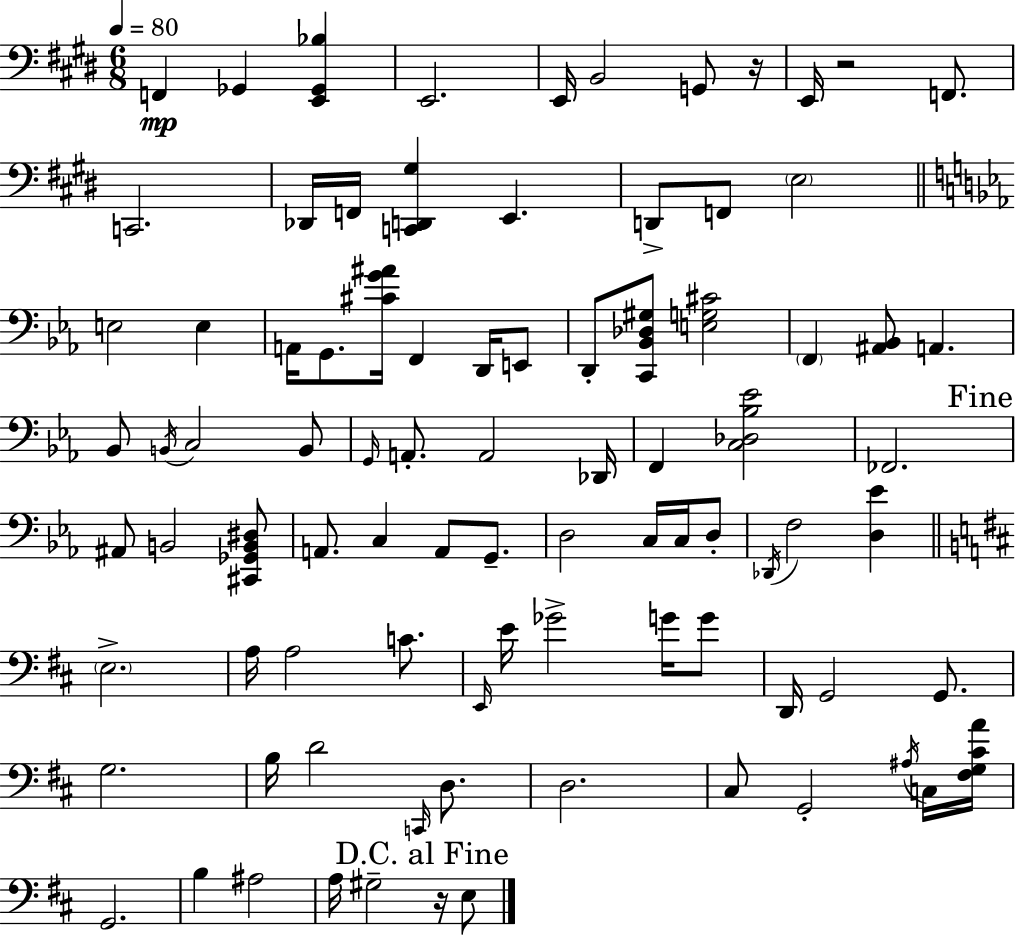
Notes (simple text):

F2/q Gb2/q [E2,Gb2,Bb3]/q E2/h. E2/s B2/h G2/e R/s E2/s R/h F2/e. C2/h. Db2/s F2/s [C2,D2,G#3]/q E2/q. D2/e F2/e E3/h E3/h E3/q A2/s G2/e. [C#4,G4,A#4]/s F2/q D2/s E2/e D2/e [C2,Bb2,Db3,G#3]/e [E3,G3,C#4]/h F2/q [A#2,Bb2]/e A2/q. Bb2/e {B2/s} C3/h B2/e {G2/s} A2/e. A2/h Db2/s F2/q [C3,Db3,Bb3,Eb4]/h Fb2/h. A#2/e B2/h [C#2,Gb2,B2,D#3]/e A2/e. C3/q A2/e G2/e. D3/h C3/s C3/s D3/e {Db2/s} F3/h [D3,Eb4]/q E3/h. A3/s A3/h C4/e. {E2/s} E4/s Gb4/h G4/s G4/e D2/s G2/h G2/e. G3/h. B3/s D4/h {C2/s} D3/e. D3/h. C#3/e G2/h {A#3/s} C3/s [F#3,G3,C#4,A4]/s G2/h. B3/q A#3/h A3/s G#3/h R/s E3/e